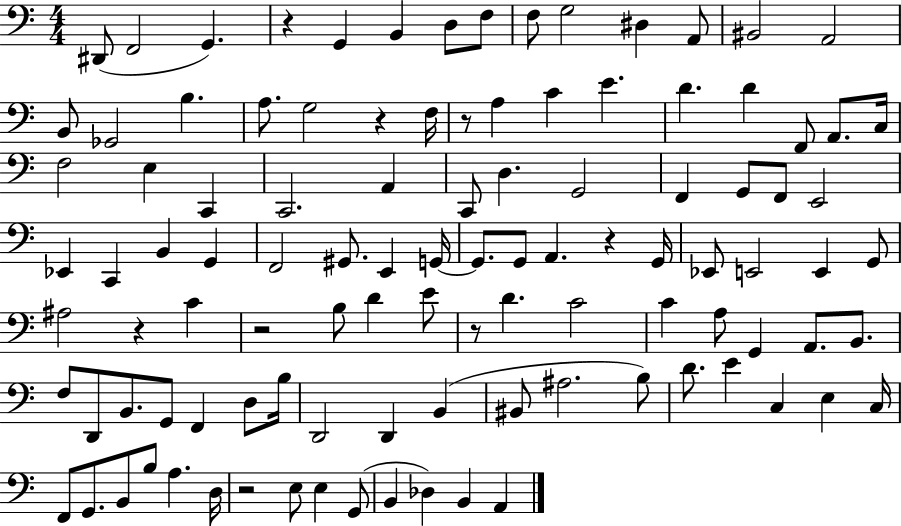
{
  \clef bass
  \numericTimeSignature
  \time 4/4
  \key c \major
  dis,8( f,2 g,4.) | r4 g,4 b,4 d8 f8 | f8 g2 dis4 a,8 | bis,2 a,2 | \break b,8 ges,2 b4. | a8. g2 r4 f16 | r8 a4 c'4 e'4. | d'4. d'4 f,8 a,8. c16 | \break f2 e4 c,4 | c,2. a,4 | c,8 d4. g,2 | f,4 g,8 f,8 e,2 | \break ees,4 c,4 b,4 g,4 | f,2 gis,8. e,4 g,16~ | g,8. g,8 a,4. r4 g,16 | ees,8 e,2 e,4 g,8 | \break ais2 r4 c'4 | r2 b8 d'4 e'8 | r8 d'4. c'2 | c'4 a8 g,4 a,8. b,8. | \break f8 d,8 b,8. g,8 f,4 d8 b16 | d,2 d,4 b,4( | bis,8 ais2. b8) | d'8. e'4 c4 e4 c16 | \break f,8 g,8. b,8 b8 a4. d16 | r2 e8 e4 g,8( | b,4 des4) b,4 a,4 | \bar "|."
}